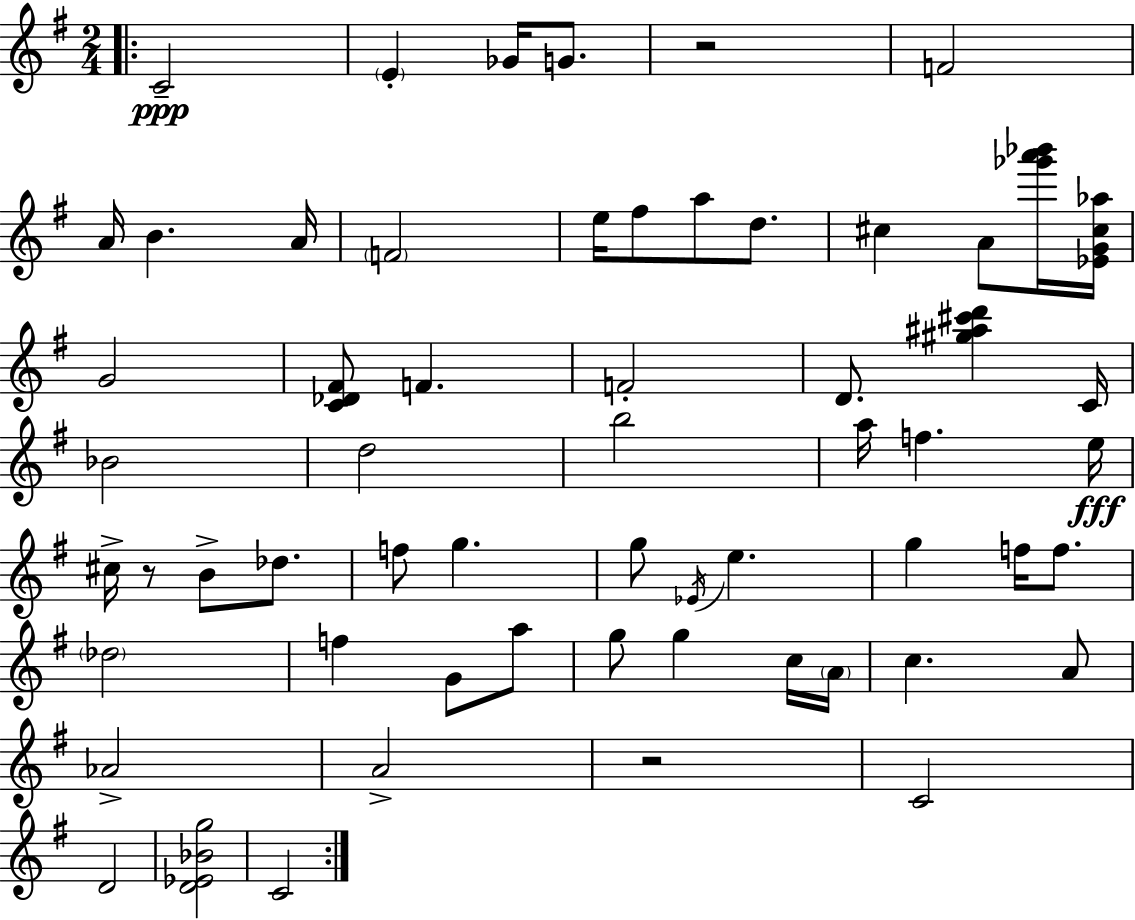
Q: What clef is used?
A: treble